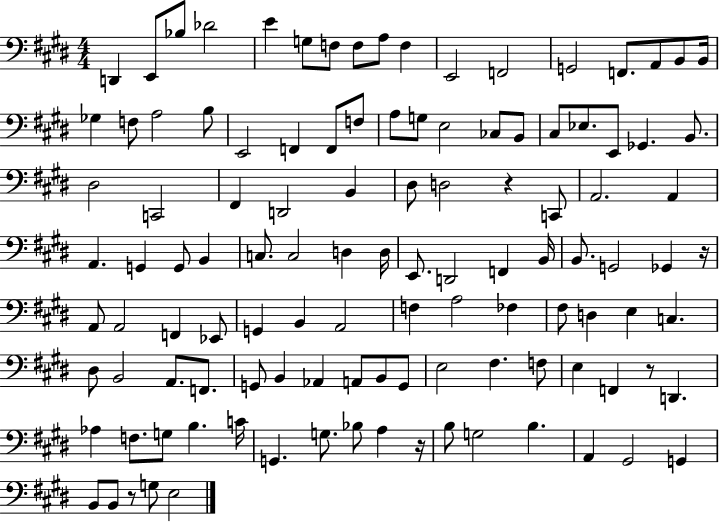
X:1
T:
M:4/4
L:1/8
K:E clef=bass
=D,,2 E,, _B, _D4 | E2 =G, =F, =F, A, =F,2 | E,,4 =F,,4 | =G,,4 =F,,3/2 A,, B,, B,,/2 |
_G,2 =F, A,4 B, | E,,4 =F,,2 =F,, =F, | A, =G, E,4 _C, B,, | C, _E,3/2 =E,, _G,,3 B,,3/2 |
D,4 =C,,4 | F,,2 =D,,4 B,,2 | D, =D,4 z2 =C,, | A,,6 A,,2 |
A,,3 =G,,2 =G,, B,,2 | =C,3/2 =C,4 =D,2 =D,/2 | E,,3/2 =D,,4 =F,,2 B,,/2 | B,,3/2 =G,,4 _G,,2 z/2 |
A,, A,,4 =F,,2 _E,, | =G,,2 B,,2 A,,4 | =F,2 A,4 _F,2 | F, =D,2 E,2 =C,3 |
D, B,,4 A,,3/2 =F,,3/2 | =G,, B,,2 _A,,2 =A,, B,, =G,, | E,4 F,3 =F, | E,2 =F,,2 z =D,,3 |
_A,2 =F,3/2 =G, B,3 =C/2 | =G,,3 =G,3/2 _B, A,2 z/2 | B, =G,4 B,3 | A,,2 G,,4 =G,,2 |
B,, B,, z =G, E,4 |]